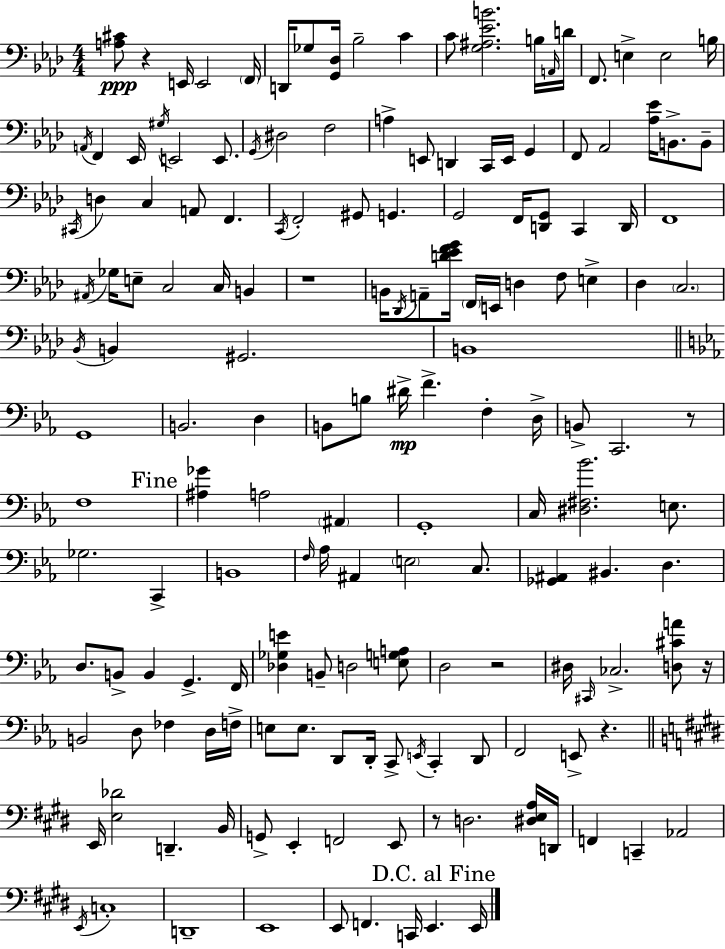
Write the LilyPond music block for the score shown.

{
  \clef bass
  \numericTimeSignature
  \time 4/4
  \key aes \major
  <a cis'>8\ppp r4 e,16 e,2 \parenthesize f,16 | d,16 ges8 <g, des>16 bes2-- c'4 | c'8 <g ais ees' b'>2. b16 \grace { a,16 } d'16 | f,8. e4-> e2 b16 | \break \acciaccatura { a,16 } f,4 ees,16 \acciaccatura { gis16 } e,2 e,8. | \acciaccatura { g,16 } dis2 f2 | a4-> e,8 d,4 c,16 e,16 g,4 | f,8 aes,2 <aes ees'>16 b,8.-> b,8-- | \break \acciaccatura { cis,16 } d4 c4 a,8 f,4. | \acciaccatura { c,16 } f,2-. gis,8 g,4. | g,2 f,16 <d, g,>8 c,4 d,16 | f,1 | \break \acciaccatura { ais,16 } ges16 e8-- c2 c16 b,4 | r1 | b,16 \acciaccatura { des,16 } a,8-- <d' ees' f' g'>16 \parenthesize f,16 e,16 d4 f8 e4-> | des4 \parenthesize c2. | \break \acciaccatura { bes,16 } b,4 gis,2. | b,1 | \bar "||" \break \key c \minor g,1 | b,2. d4 | b,8 b8 dis'16->\mp f'4.-> f4-. d16-> | b,8-> c,2. r8 | \break f1 | \once \override Score.RehearsalMark.break-visibility = #begin-of-line-invisible \once \override Score.RehearsalMark.self-alignment-X = #RIGHT \mark "Fine" <ais ges'>4 a2 \parenthesize ais,4 | g,1-. | c16 <dis fis bes'>2. e8. | \break ges2. c,4-> | b,1 | \grace { f16 } aes16 ais,4 \parenthesize e2 c8. | <ges, ais,>4 bis,4. d4. | \break d8. b,8-> b,4 g,4.-> f,16 | <des ges e'>4 b,8-- d2 <e g a>8 | d2 r2 | dis16 \grace { cis,16 } ces2.-> <d cis' a'>8 r16 | \break b,2 d8 fes4 d16 f16-> | e8 e8. d,8 d,16-. c,8-> \acciaccatura { e,16 } c,4-. d,8 | f,2 e,8-> r4. | \bar "||" \break \key e \major e,16 <e des'>2 d,4.-- b,16 | g,8-> e,4-. f,2 e,8 | r8 d2. <dis e a>16 d,16 | f,4 c,4-- aes,2 | \break \acciaccatura { e,16 } c1-. | d,1-- | e,1 | e,8 f,4. c,16 e,4. e,16 | \break \once \override Score.RehearsalMark.break-visibility = #begin-of-line-invisible \once \override Score.RehearsalMark.self-alignment-X = #RIGHT \mark "D.C. al Fine" \bar "|."
}